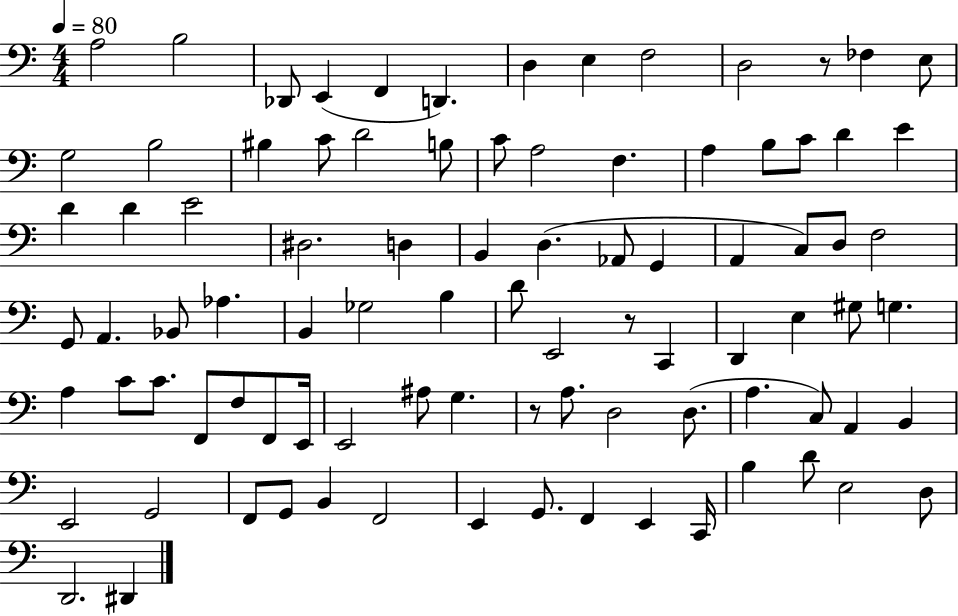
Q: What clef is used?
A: bass